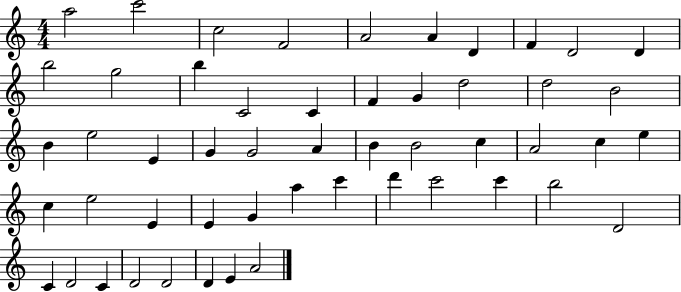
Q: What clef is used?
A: treble